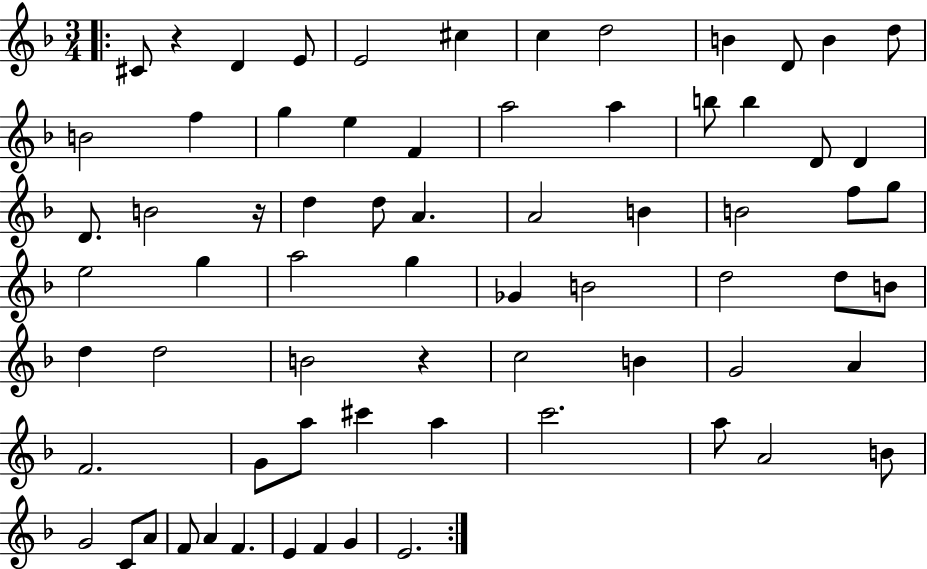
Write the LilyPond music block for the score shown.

{
  \clef treble
  \numericTimeSignature
  \time 3/4
  \key f \major
  \repeat volta 2 { \bar ".|:" cis'8 r4 d'4 e'8 | e'2 cis''4 | c''4 d''2 | b'4 d'8 b'4 d''8 | \break b'2 f''4 | g''4 e''4 f'4 | a''2 a''4 | b''8 b''4 d'8 d'4 | \break d'8. b'2 r16 | d''4 d''8 a'4. | a'2 b'4 | b'2 f''8 g''8 | \break e''2 g''4 | a''2 g''4 | ges'4 b'2 | d''2 d''8 b'8 | \break d''4 d''2 | b'2 r4 | c''2 b'4 | g'2 a'4 | \break f'2. | g'8 a''8 cis'''4 a''4 | c'''2. | a''8 a'2 b'8 | \break g'2 c'8 a'8 | f'8 a'4 f'4. | e'4 f'4 g'4 | e'2. | \break }
}